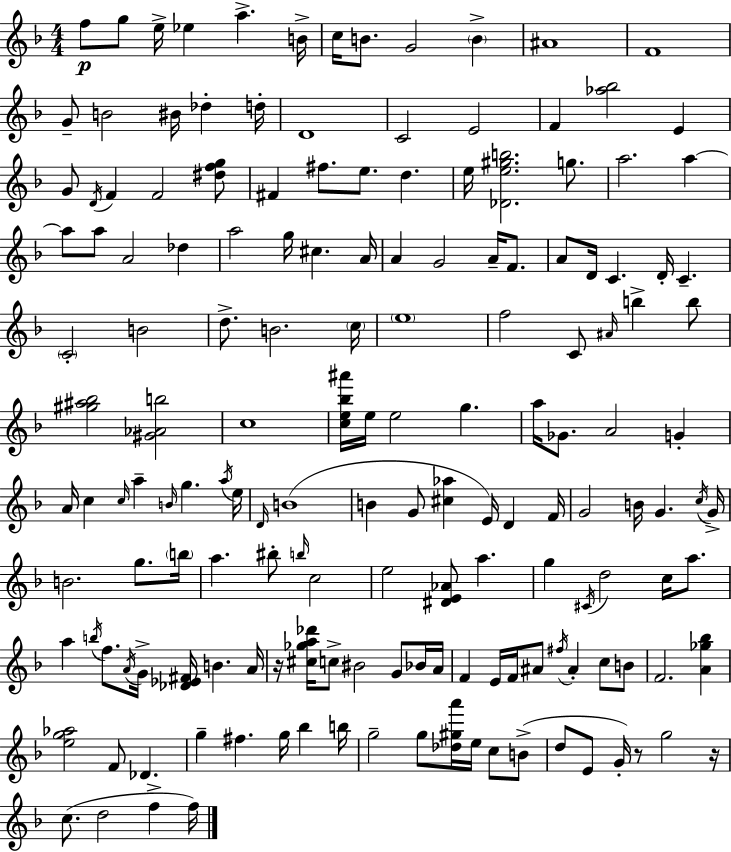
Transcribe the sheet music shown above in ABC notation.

X:1
T:
M:4/4
L:1/8
K:Dm
!p!f g !accent!e/2 _e2 !accent!a3 !accent!=B/2 | c/2 =B3/2 G4 !accent!=B2 | ^A8 | F8 |
!tenuto!G =B4 ^B/2 ._d2 .=d/2 | D8 | C4 E4 | F2 [_ab]4 E2 |
G {/D/2} F2 F4 [^dfg] | ^F2 ^f3/2 e3/2 d3 | e/2 [_De^g=b]6 =g3/2 | a6 a2- |
a a A4 _d2 | a4 g/2 ^c3 A/2 | A2 G4 !tenuto!A/2 F3/2 | A D/2 C3 .D/2 !tenuto!C3 |
.C4 =B4 | !accent!d3/2 =B6 c/2 | e8 | f4 C {^A/2} !accent!=b2 =b |
[^g^ab]4 [^G_A=b]4 | c8 | [ceb^a']/2 e/2 e4 g3 | a/2 _G3/2 A4 .=G2 |
A/2 c2 {c/2} !tenuto!a2 {=B/2} g3 {/a/2} e/2 | {D/2} (=B8 | =B2 G [^c_a]2 E/2) D2 F/2 | G4 =B/2 G3 {/c/2} !accent!G/2 |
=B6 g3/2 =b/2 | a3 .^b {=b/2} c4 | e4 [^DE_A] =a3 | g2 {/^C/2} d4 =c/2 a3/2 |
a2 {/=b/2} f3/2 {/A/2} !accent!G/2 [_D_E^F]/2 =B3 A/2 | z/2 [^c_ga_d']/2 !accent!=c ^B4 =G _B/2 A/2 | F2 E/2 F/2 ^A {/^f/2} .^A2 c =B | F6 [A_gb]2 |
[eg_a]4 F _D3 | !tenuto!g2 ^f3 g/2 b2 =b/2 | !tenuto!g4 g [_d^ga']/2 e/2 c (!accent!=B | d E .G/2) z g4 z/2 |
(c3/2 d4 !accent!f2 f/2) |]